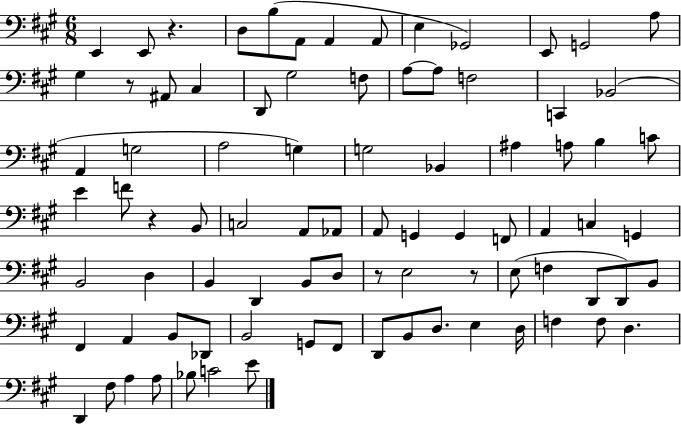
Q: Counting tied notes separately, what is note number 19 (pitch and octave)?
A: A3